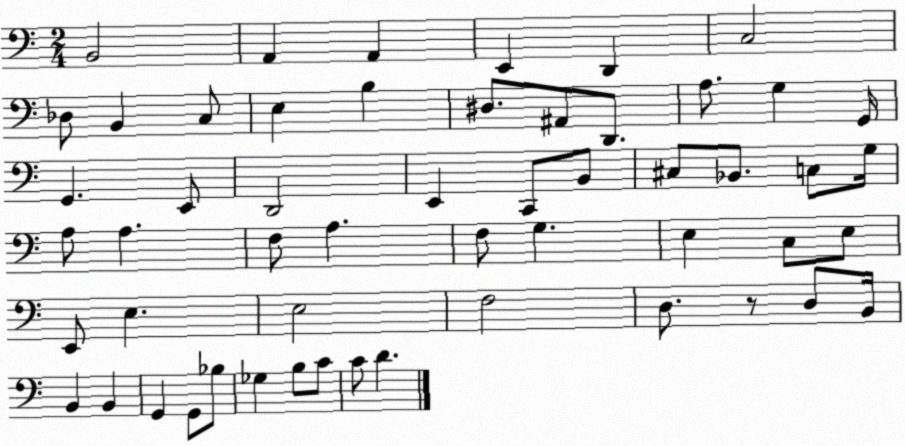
X:1
T:
M:2/4
L:1/8
K:C clef=bass
B,,4 | A,,2 A,,2 | E,,2 D,,2 | C,4 |
_D, B,,2 C, | E,2 B,2 | ^D,3/2 ^A,, =D,,3/2 | A,3/2 G,2 G,,/2 |
G,,3 E,, | D,,4 | E,,2 C,, B,, | ^C, _B,,3/2 =C, G,/2 |
A, A,3 | F, A,3 | F, G,3 | E,2 C, E, |
E,, E,3 | E,4 | F,4 | D,3/2 z D, B,,/2 |
B,,2 B,,2 | G,,2 G,, _B, | _G,2 B, C | C D3 |]